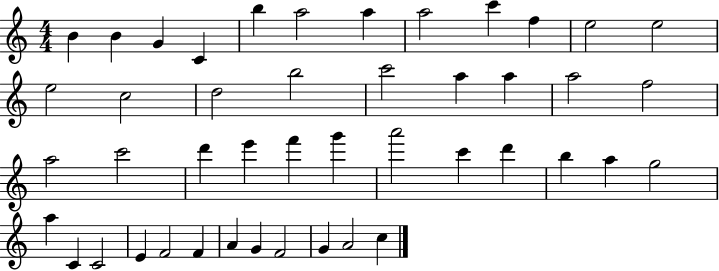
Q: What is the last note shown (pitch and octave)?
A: C5